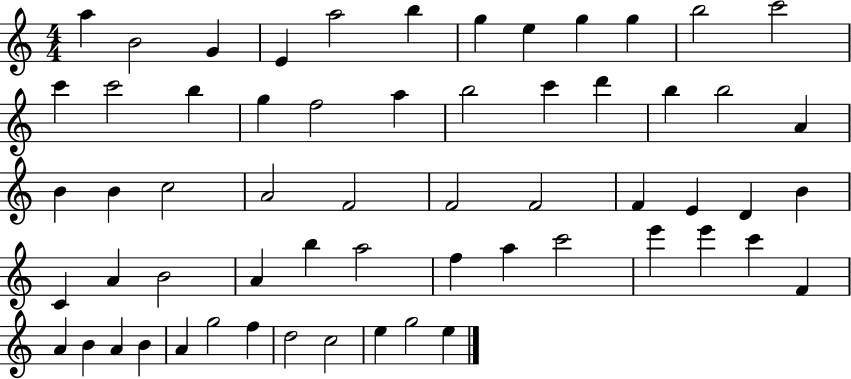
A5/q B4/h G4/q E4/q A5/h B5/q G5/q E5/q G5/q G5/q B5/h C6/h C6/q C6/h B5/q G5/q F5/h A5/q B5/h C6/q D6/q B5/q B5/h A4/q B4/q B4/q C5/h A4/h F4/h F4/h F4/h F4/q E4/q D4/q B4/q C4/q A4/q B4/h A4/q B5/q A5/h F5/q A5/q C6/h E6/q E6/q C6/q F4/q A4/q B4/q A4/q B4/q A4/q G5/h F5/q D5/h C5/h E5/q G5/h E5/q